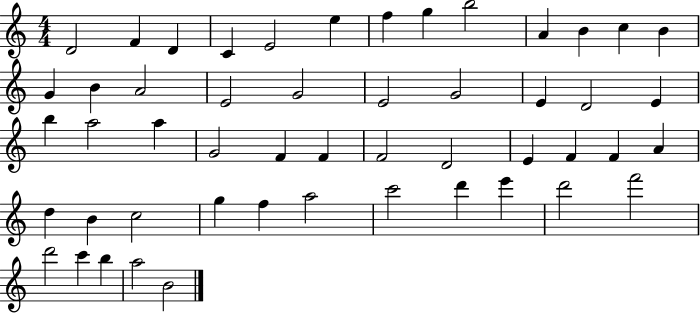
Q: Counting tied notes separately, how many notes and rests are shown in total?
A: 51